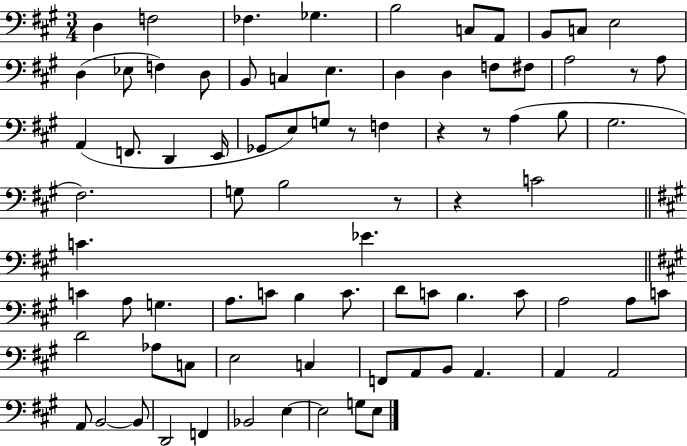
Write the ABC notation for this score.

X:1
T:
M:3/4
L:1/8
K:A clef=bass
D,2 =F,4 | _F,3 _G,3 | B,4 =C, A,, | B,, =C, E,4 |
(D,2 _E, =F,2) D, | B,, =C,2 E,3 | D,2 D,2 =F, ^F, | A,4 z A, |
(A,,2 =F,,3/2 D,,2 E,,/2 | _G,, E,) =G, z =F,2 | z2 z (A,2 B, | G,6 |
F,6) | =G, B,4 z | z2 =C4 ||
K:A clef=bass
=C3 _E3 ||
K:A clef=bass
=C2 A, =G,3 | A,3/2 =C B,2 =C3/2 | D =C B,3 =C | A,4 A, =C |
D4 _A, =C, | E,4 =C,2 | =F,, A,, B,, A,,3 | A,,2 A,,4 |
A,, B,,4- B,, | D,,4 =F,,2 | _B,,4 E,2- | E,4 =G, E, |]